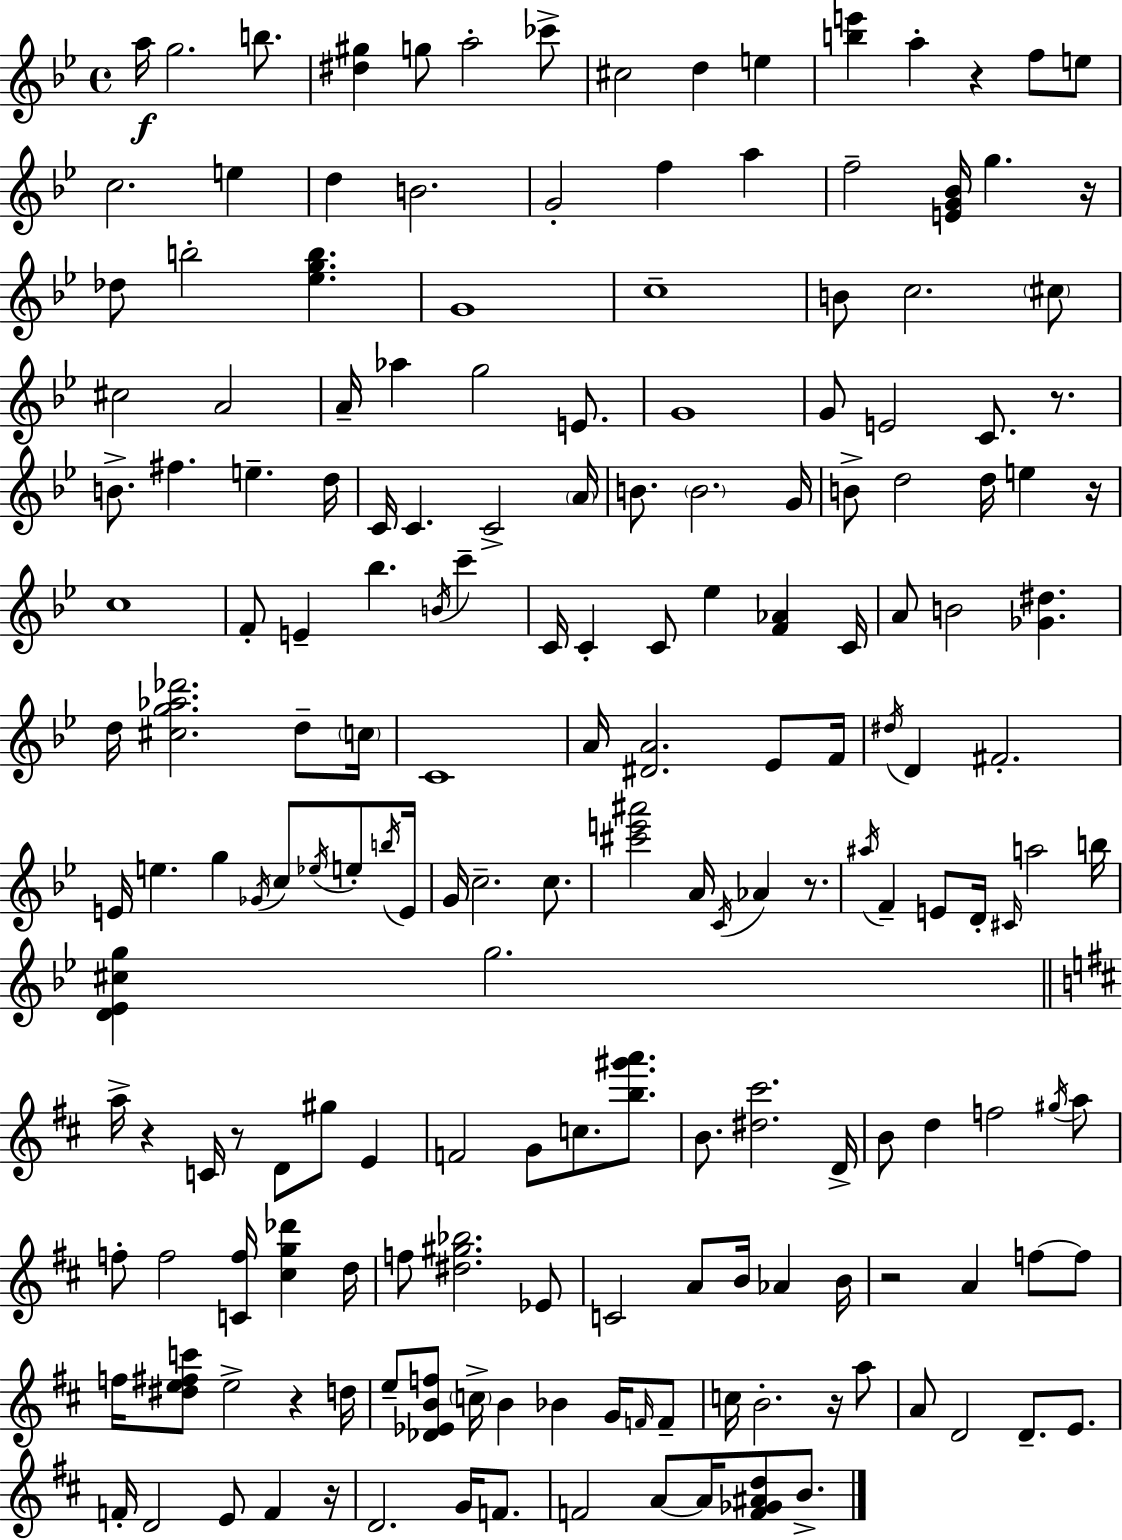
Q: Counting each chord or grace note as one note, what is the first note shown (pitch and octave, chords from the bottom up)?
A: A5